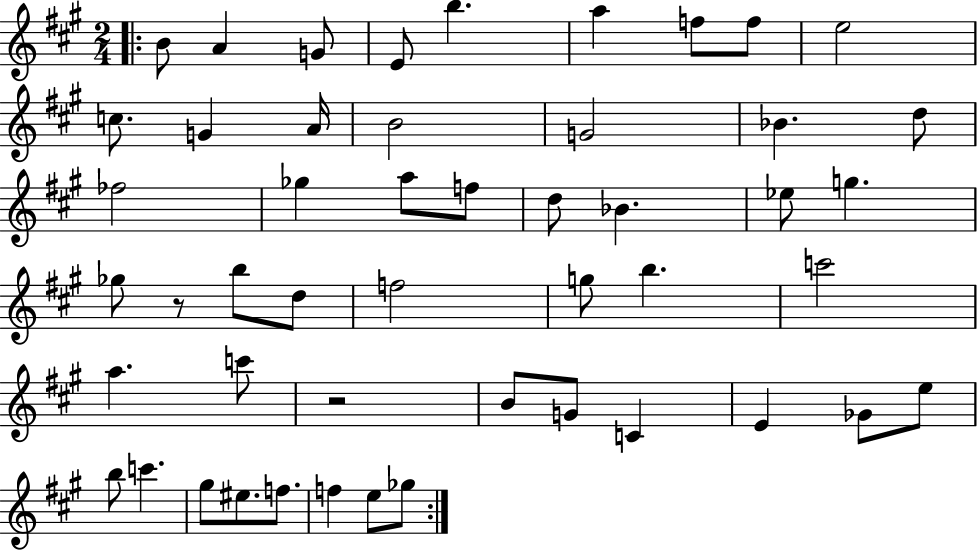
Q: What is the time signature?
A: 2/4